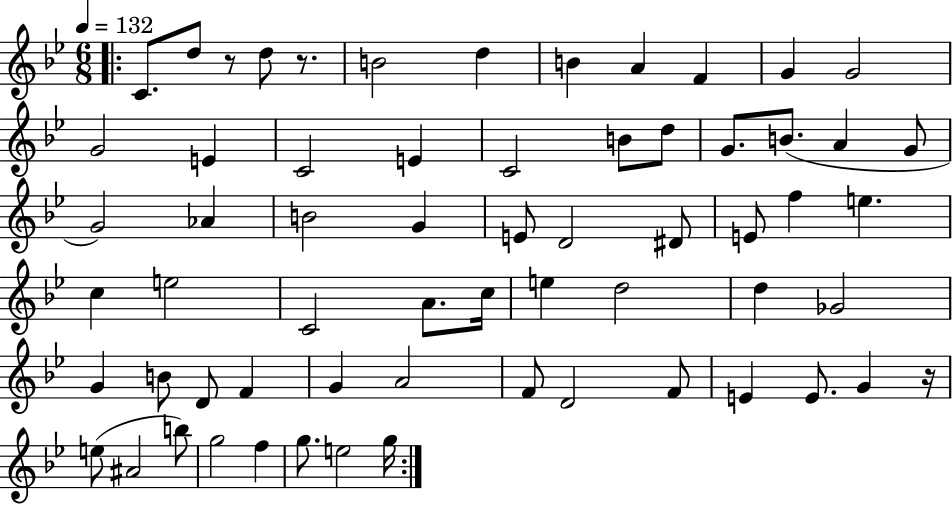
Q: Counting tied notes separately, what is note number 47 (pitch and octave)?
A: F4